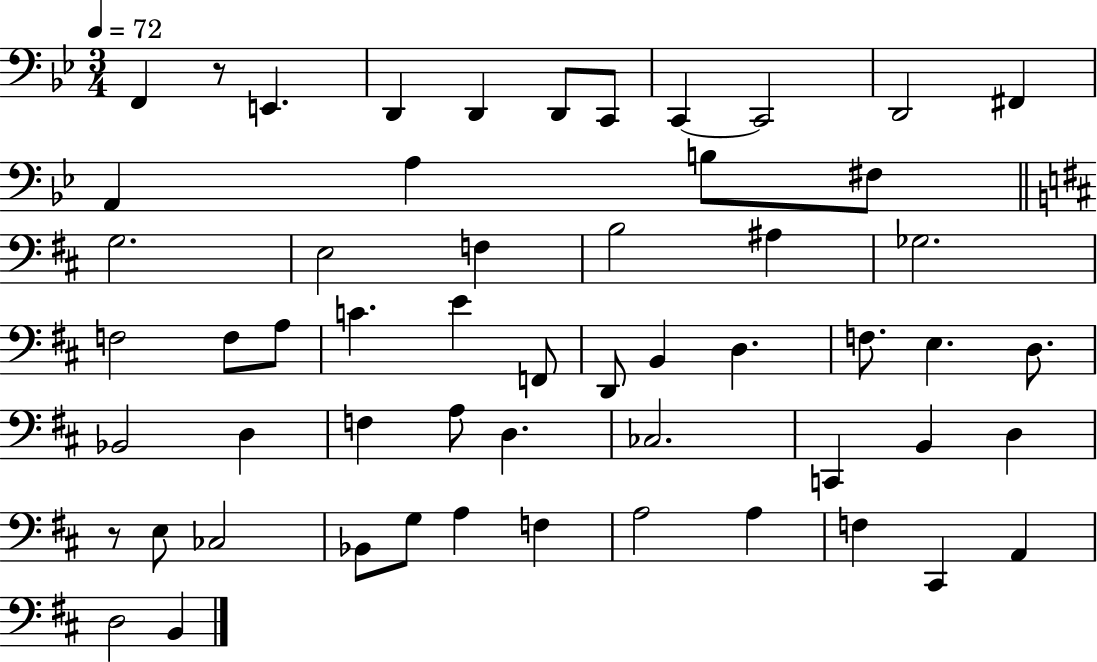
{
  \clef bass
  \numericTimeSignature
  \time 3/4
  \key bes \major
  \tempo 4 = 72
  f,4 r8 e,4. | d,4 d,4 d,8 c,8 | c,4~ c,2 | d,2 fis,4 | \break a,4 a4 b8 fis8 | \bar "||" \break \key d \major g2. | e2 f4 | b2 ais4 | ges2. | \break f2 f8 a8 | c'4. e'4 f,8 | d,8 b,4 d4. | f8. e4. d8. | \break bes,2 d4 | f4 a8 d4. | ces2. | c,4 b,4 d4 | \break r8 e8 ces2 | bes,8 g8 a4 f4 | a2 a4 | f4 cis,4 a,4 | \break d2 b,4 | \bar "|."
}